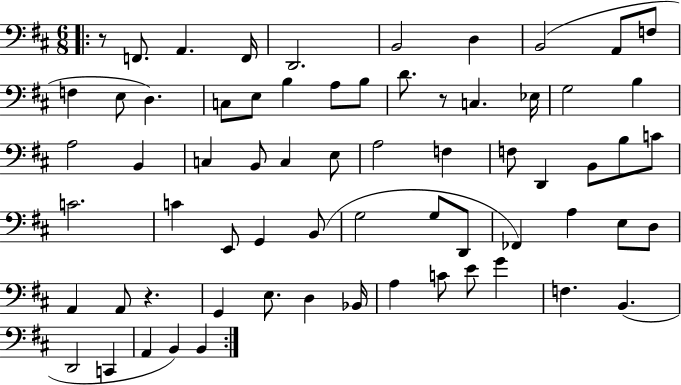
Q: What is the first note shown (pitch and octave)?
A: F2